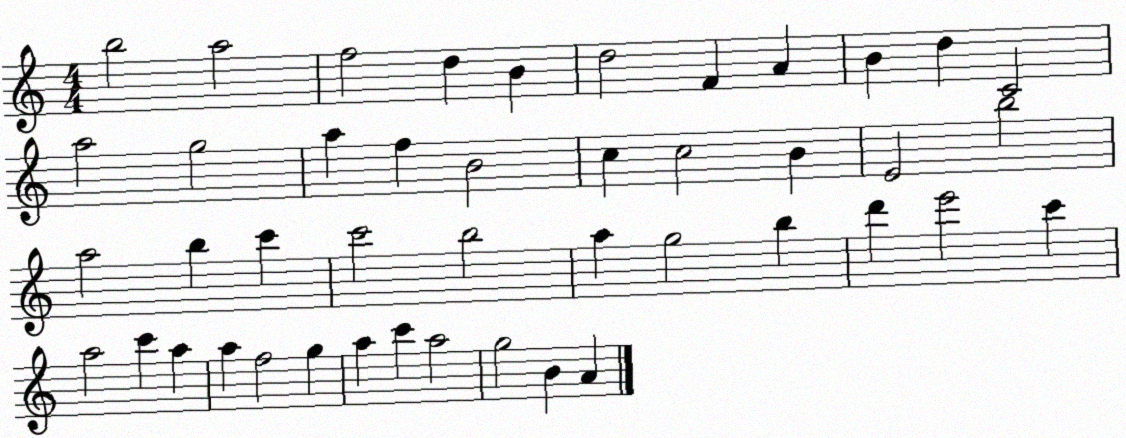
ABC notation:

X:1
T:
M:4/4
L:1/8
K:C
b4 a4 | f4 d2 B2 | d4 F2 A2 | B2 d2 C4 |
a4 g4 | a2 f2 B4 | c2 c4 B2 | E4 b4 |
a4 b2 c'2 | c'4 b4 | a2 g4 b2 | d'2 e'4 c'2 |
a4 c'2 a2 | a2 f4 g2 | a2 c'2 a4 | g4 B2 A2 |]